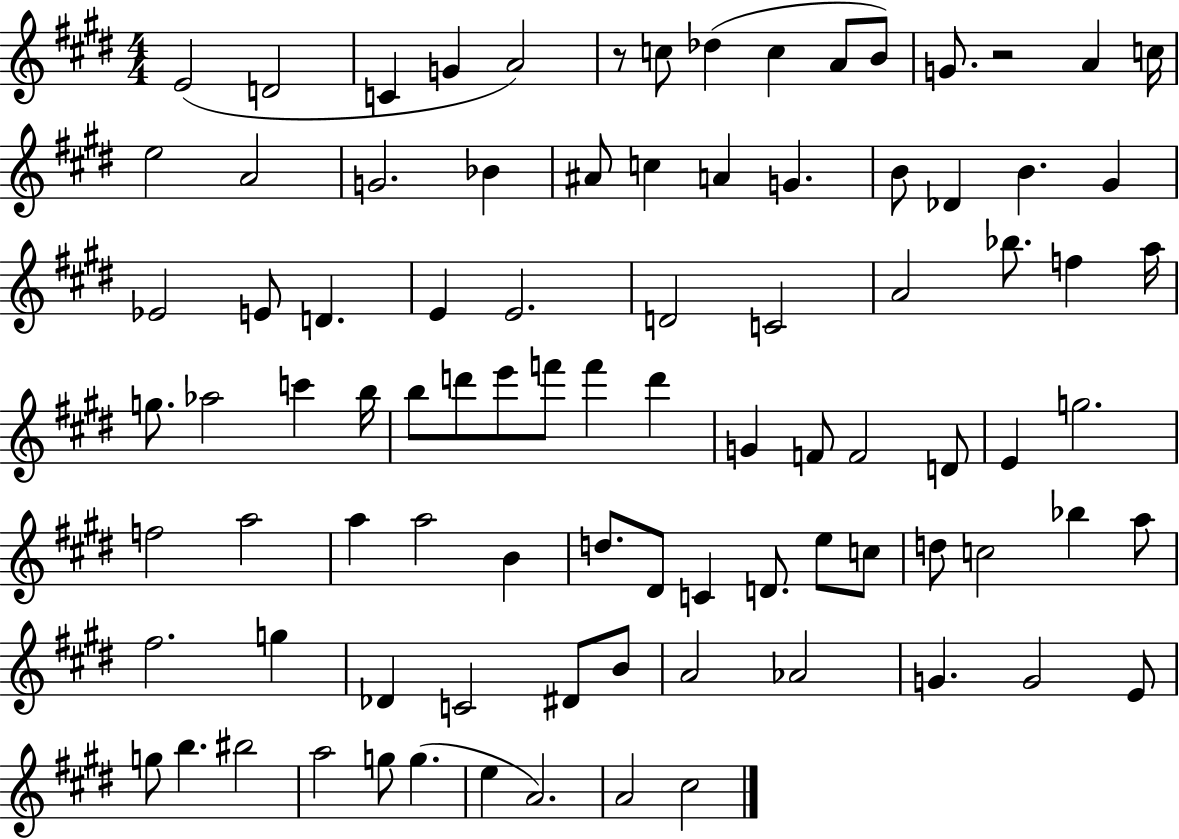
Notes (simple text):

E4/h D4/h C4/q G4/q A4/h R/e C5/e Db5/q C5/q A4/e B4/e G4/e. R/h A4/q C5/s E5/h A4/h G4/h. Bb4/q A#4/e C5/q A4/q G4/q. B4/e Db4/q B4/q. G#4/q Eb4/h E4/e D4/q. E4/q E4/h. D4/h C4/h A4/h Bb5/e. F5/q A5/s G5/e. Ab5/h C6/q B5/s B5/e D6/e E6/e F6/e F6/q D6/q G4/q F4/e F4/h D4/e E4/q G5/h. F5/h A5/h A5/q A5/h B4/q D5/e. D#4/e C4/q D4/e. E5/e C5/e D5/e C5/h Bb5/q A5/e F#5/h. G5/q Db4/q C4/h D#4/e B4/e A4/h Ab4/h G4/q. G4/h E4/e G5/e B5/q. B#5/h A5/h G5/e G5/q. E5/q A4/h. A4/h C#5/h